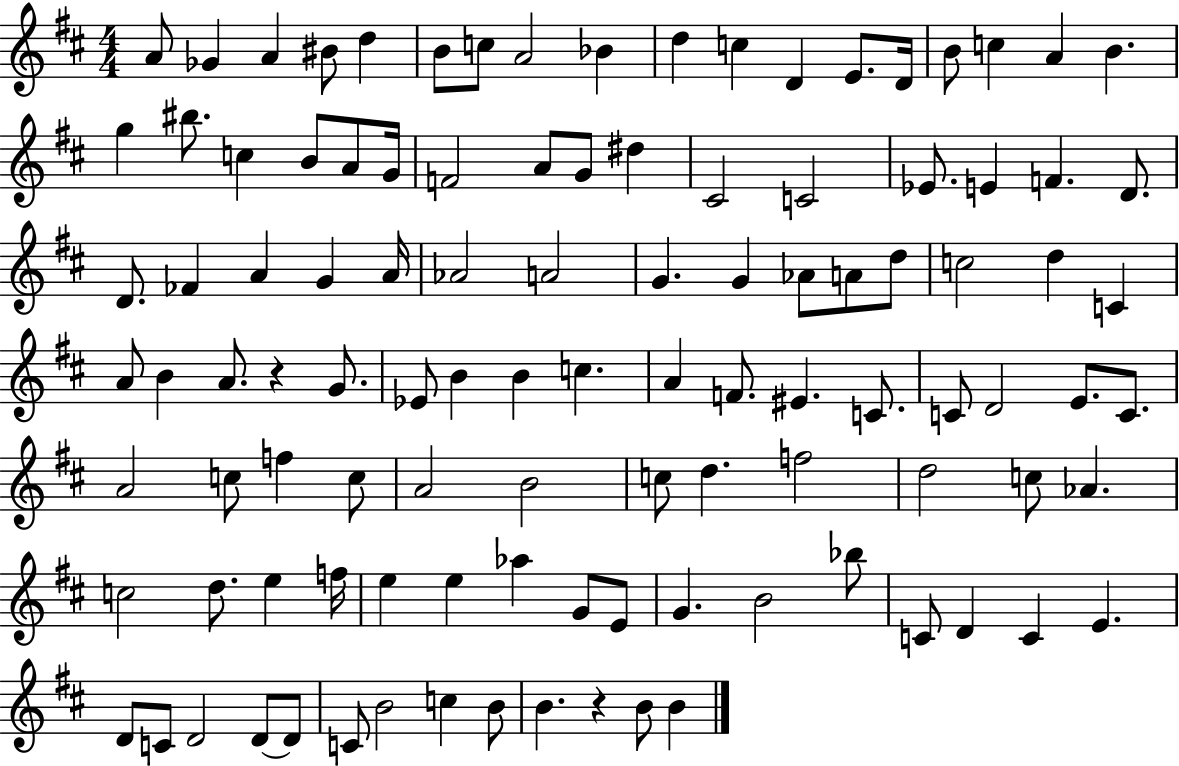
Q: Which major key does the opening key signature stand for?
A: D major